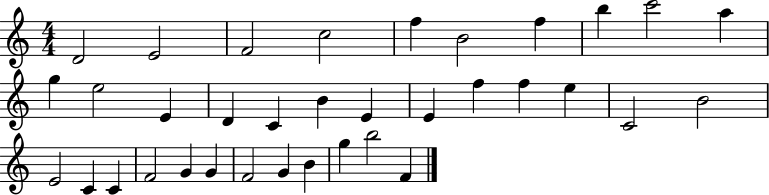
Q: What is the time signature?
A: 4/4